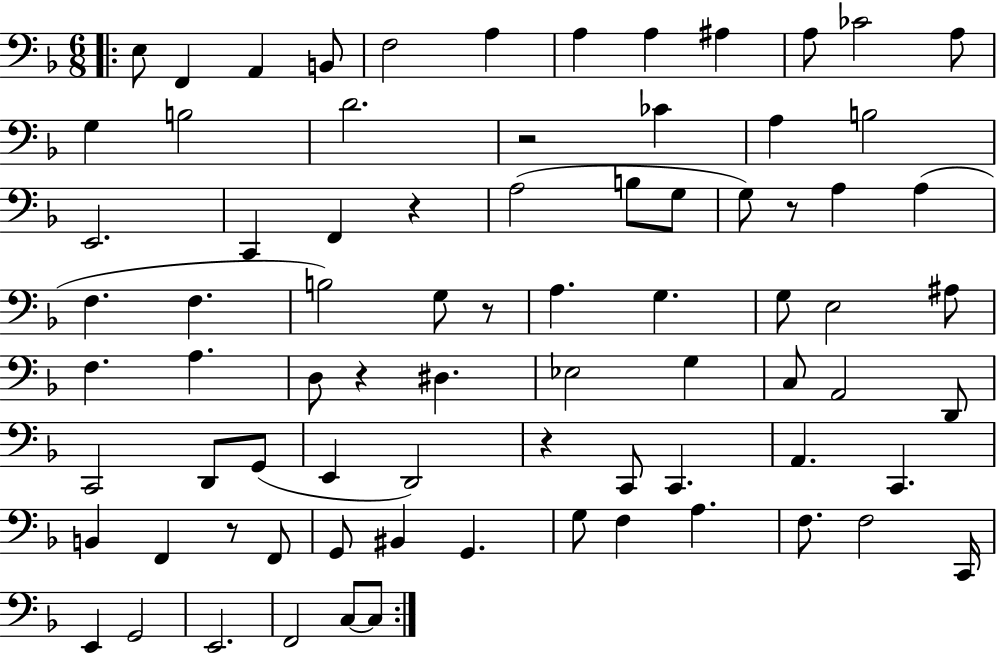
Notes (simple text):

E3/e F2/q A2/q B2/e F3/h A3/q A3/q A3/q A#3/q A3/e Cb4/h A3/e G3/q B3/h D4/h. R/h Cb4/q A3/q B3/h E2/h. C2/q F2/q R/q A3/h B3/e G3/e G3/e R/e A3/q A3/q F3/q. F3/q. B3/h G3/e R/e A3/q. G3/q. G3/e E3/h A#3/e F3/q. A3/q. D3/e R/q D#3/q. Eb3/h G3/q C3/e A2/h D2/e C2/h D2/e G2/e E2/q D2/h R/q C2/e C2/q. A2/q. C2/q. B2/q F2/q R/e F2/e G2/e B#2/q G2/q. G3/e F3/q A3/q. F3/e. F3/h C2/s E2/q G2/h E2/h. F2/h C3/e C3/e